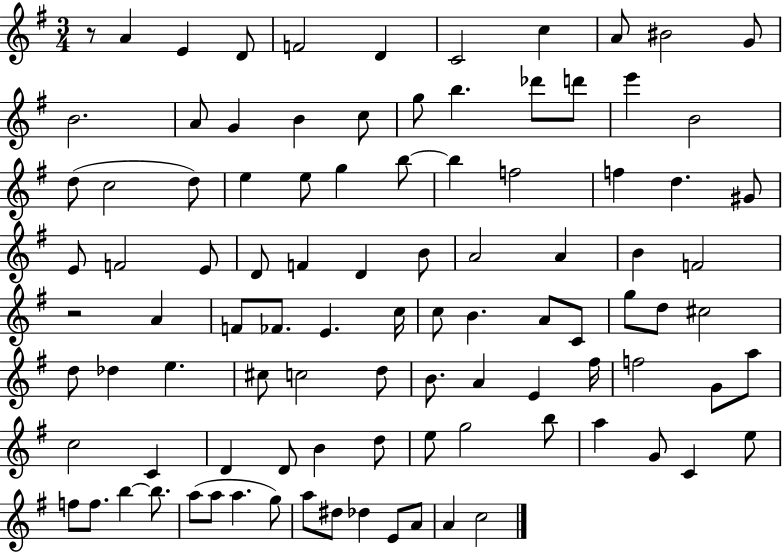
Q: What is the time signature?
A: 3/4